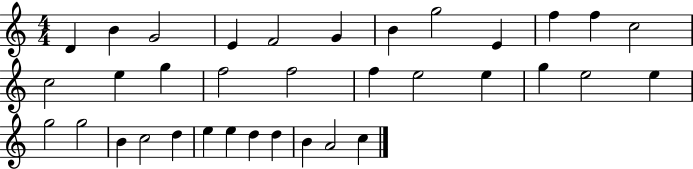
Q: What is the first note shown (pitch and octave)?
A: D4